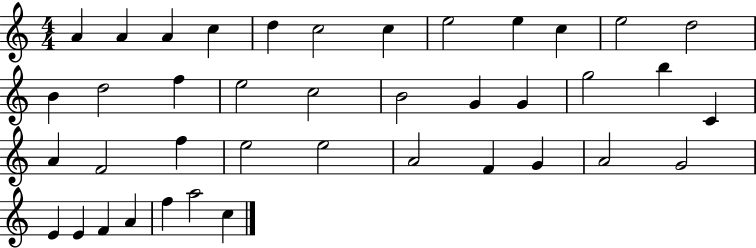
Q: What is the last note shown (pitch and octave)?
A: C5